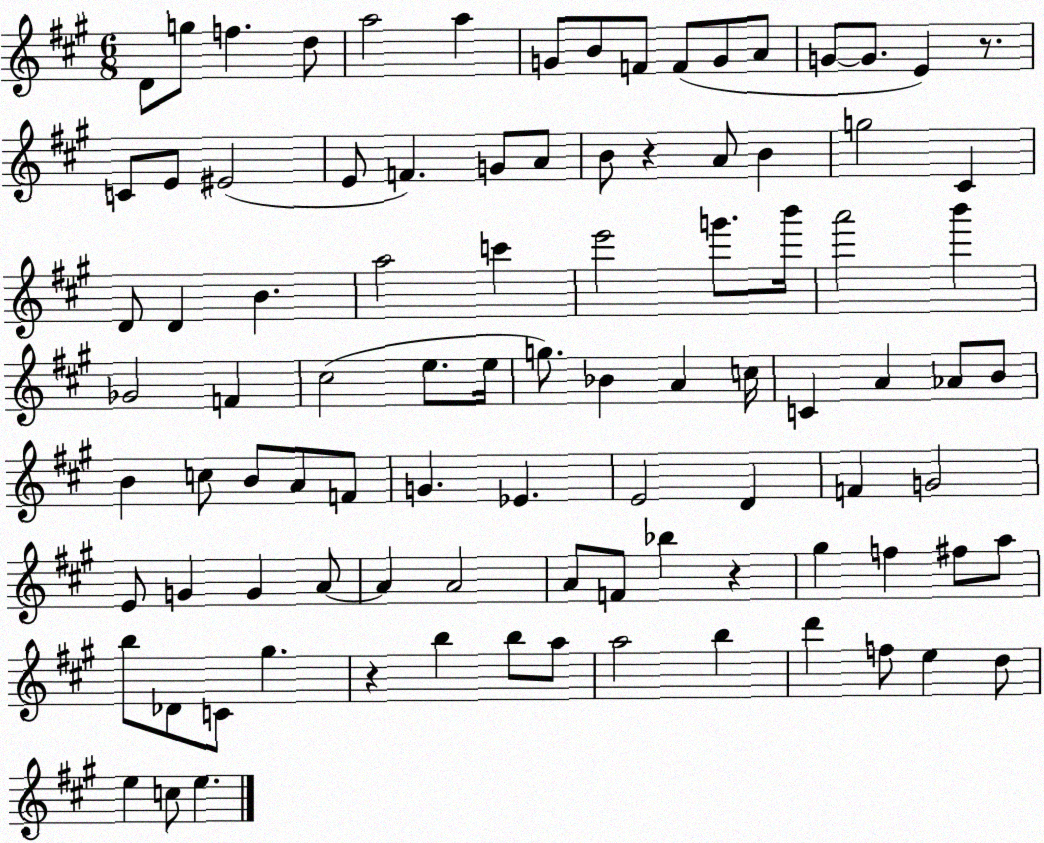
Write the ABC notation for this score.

X:1
T:
M:6/8
L:1/8
K:A
D =g =f3 d | a4 a2 | =G B =F (=F =G A | =G- =G3/2 E2) z3/2 |
=C E (^E4 | E =F3) =G A | B z2 A B2 | =g4 C2 |
D D2 B3 | a4 =c'2 | e'4 =g'3/2 b'/2 | a'4 b'2 |
_G4 =F2 | (c4 e3/2 e/2 | =g3/2) _B2 A2 =c/2 | =C2 A2 _A B |
B2 =c B A =F | =G3 _E3 | E4 D2 | =F2 =G4 |
E =G2 =G2 A- | A2 A4 | A =F _b2 z2 | g2 =f2 ^f a |
b _D =C g3 | z2 b2 b a | a4 b2 | d'2 =f e2 d |
e2 =c e3 |]